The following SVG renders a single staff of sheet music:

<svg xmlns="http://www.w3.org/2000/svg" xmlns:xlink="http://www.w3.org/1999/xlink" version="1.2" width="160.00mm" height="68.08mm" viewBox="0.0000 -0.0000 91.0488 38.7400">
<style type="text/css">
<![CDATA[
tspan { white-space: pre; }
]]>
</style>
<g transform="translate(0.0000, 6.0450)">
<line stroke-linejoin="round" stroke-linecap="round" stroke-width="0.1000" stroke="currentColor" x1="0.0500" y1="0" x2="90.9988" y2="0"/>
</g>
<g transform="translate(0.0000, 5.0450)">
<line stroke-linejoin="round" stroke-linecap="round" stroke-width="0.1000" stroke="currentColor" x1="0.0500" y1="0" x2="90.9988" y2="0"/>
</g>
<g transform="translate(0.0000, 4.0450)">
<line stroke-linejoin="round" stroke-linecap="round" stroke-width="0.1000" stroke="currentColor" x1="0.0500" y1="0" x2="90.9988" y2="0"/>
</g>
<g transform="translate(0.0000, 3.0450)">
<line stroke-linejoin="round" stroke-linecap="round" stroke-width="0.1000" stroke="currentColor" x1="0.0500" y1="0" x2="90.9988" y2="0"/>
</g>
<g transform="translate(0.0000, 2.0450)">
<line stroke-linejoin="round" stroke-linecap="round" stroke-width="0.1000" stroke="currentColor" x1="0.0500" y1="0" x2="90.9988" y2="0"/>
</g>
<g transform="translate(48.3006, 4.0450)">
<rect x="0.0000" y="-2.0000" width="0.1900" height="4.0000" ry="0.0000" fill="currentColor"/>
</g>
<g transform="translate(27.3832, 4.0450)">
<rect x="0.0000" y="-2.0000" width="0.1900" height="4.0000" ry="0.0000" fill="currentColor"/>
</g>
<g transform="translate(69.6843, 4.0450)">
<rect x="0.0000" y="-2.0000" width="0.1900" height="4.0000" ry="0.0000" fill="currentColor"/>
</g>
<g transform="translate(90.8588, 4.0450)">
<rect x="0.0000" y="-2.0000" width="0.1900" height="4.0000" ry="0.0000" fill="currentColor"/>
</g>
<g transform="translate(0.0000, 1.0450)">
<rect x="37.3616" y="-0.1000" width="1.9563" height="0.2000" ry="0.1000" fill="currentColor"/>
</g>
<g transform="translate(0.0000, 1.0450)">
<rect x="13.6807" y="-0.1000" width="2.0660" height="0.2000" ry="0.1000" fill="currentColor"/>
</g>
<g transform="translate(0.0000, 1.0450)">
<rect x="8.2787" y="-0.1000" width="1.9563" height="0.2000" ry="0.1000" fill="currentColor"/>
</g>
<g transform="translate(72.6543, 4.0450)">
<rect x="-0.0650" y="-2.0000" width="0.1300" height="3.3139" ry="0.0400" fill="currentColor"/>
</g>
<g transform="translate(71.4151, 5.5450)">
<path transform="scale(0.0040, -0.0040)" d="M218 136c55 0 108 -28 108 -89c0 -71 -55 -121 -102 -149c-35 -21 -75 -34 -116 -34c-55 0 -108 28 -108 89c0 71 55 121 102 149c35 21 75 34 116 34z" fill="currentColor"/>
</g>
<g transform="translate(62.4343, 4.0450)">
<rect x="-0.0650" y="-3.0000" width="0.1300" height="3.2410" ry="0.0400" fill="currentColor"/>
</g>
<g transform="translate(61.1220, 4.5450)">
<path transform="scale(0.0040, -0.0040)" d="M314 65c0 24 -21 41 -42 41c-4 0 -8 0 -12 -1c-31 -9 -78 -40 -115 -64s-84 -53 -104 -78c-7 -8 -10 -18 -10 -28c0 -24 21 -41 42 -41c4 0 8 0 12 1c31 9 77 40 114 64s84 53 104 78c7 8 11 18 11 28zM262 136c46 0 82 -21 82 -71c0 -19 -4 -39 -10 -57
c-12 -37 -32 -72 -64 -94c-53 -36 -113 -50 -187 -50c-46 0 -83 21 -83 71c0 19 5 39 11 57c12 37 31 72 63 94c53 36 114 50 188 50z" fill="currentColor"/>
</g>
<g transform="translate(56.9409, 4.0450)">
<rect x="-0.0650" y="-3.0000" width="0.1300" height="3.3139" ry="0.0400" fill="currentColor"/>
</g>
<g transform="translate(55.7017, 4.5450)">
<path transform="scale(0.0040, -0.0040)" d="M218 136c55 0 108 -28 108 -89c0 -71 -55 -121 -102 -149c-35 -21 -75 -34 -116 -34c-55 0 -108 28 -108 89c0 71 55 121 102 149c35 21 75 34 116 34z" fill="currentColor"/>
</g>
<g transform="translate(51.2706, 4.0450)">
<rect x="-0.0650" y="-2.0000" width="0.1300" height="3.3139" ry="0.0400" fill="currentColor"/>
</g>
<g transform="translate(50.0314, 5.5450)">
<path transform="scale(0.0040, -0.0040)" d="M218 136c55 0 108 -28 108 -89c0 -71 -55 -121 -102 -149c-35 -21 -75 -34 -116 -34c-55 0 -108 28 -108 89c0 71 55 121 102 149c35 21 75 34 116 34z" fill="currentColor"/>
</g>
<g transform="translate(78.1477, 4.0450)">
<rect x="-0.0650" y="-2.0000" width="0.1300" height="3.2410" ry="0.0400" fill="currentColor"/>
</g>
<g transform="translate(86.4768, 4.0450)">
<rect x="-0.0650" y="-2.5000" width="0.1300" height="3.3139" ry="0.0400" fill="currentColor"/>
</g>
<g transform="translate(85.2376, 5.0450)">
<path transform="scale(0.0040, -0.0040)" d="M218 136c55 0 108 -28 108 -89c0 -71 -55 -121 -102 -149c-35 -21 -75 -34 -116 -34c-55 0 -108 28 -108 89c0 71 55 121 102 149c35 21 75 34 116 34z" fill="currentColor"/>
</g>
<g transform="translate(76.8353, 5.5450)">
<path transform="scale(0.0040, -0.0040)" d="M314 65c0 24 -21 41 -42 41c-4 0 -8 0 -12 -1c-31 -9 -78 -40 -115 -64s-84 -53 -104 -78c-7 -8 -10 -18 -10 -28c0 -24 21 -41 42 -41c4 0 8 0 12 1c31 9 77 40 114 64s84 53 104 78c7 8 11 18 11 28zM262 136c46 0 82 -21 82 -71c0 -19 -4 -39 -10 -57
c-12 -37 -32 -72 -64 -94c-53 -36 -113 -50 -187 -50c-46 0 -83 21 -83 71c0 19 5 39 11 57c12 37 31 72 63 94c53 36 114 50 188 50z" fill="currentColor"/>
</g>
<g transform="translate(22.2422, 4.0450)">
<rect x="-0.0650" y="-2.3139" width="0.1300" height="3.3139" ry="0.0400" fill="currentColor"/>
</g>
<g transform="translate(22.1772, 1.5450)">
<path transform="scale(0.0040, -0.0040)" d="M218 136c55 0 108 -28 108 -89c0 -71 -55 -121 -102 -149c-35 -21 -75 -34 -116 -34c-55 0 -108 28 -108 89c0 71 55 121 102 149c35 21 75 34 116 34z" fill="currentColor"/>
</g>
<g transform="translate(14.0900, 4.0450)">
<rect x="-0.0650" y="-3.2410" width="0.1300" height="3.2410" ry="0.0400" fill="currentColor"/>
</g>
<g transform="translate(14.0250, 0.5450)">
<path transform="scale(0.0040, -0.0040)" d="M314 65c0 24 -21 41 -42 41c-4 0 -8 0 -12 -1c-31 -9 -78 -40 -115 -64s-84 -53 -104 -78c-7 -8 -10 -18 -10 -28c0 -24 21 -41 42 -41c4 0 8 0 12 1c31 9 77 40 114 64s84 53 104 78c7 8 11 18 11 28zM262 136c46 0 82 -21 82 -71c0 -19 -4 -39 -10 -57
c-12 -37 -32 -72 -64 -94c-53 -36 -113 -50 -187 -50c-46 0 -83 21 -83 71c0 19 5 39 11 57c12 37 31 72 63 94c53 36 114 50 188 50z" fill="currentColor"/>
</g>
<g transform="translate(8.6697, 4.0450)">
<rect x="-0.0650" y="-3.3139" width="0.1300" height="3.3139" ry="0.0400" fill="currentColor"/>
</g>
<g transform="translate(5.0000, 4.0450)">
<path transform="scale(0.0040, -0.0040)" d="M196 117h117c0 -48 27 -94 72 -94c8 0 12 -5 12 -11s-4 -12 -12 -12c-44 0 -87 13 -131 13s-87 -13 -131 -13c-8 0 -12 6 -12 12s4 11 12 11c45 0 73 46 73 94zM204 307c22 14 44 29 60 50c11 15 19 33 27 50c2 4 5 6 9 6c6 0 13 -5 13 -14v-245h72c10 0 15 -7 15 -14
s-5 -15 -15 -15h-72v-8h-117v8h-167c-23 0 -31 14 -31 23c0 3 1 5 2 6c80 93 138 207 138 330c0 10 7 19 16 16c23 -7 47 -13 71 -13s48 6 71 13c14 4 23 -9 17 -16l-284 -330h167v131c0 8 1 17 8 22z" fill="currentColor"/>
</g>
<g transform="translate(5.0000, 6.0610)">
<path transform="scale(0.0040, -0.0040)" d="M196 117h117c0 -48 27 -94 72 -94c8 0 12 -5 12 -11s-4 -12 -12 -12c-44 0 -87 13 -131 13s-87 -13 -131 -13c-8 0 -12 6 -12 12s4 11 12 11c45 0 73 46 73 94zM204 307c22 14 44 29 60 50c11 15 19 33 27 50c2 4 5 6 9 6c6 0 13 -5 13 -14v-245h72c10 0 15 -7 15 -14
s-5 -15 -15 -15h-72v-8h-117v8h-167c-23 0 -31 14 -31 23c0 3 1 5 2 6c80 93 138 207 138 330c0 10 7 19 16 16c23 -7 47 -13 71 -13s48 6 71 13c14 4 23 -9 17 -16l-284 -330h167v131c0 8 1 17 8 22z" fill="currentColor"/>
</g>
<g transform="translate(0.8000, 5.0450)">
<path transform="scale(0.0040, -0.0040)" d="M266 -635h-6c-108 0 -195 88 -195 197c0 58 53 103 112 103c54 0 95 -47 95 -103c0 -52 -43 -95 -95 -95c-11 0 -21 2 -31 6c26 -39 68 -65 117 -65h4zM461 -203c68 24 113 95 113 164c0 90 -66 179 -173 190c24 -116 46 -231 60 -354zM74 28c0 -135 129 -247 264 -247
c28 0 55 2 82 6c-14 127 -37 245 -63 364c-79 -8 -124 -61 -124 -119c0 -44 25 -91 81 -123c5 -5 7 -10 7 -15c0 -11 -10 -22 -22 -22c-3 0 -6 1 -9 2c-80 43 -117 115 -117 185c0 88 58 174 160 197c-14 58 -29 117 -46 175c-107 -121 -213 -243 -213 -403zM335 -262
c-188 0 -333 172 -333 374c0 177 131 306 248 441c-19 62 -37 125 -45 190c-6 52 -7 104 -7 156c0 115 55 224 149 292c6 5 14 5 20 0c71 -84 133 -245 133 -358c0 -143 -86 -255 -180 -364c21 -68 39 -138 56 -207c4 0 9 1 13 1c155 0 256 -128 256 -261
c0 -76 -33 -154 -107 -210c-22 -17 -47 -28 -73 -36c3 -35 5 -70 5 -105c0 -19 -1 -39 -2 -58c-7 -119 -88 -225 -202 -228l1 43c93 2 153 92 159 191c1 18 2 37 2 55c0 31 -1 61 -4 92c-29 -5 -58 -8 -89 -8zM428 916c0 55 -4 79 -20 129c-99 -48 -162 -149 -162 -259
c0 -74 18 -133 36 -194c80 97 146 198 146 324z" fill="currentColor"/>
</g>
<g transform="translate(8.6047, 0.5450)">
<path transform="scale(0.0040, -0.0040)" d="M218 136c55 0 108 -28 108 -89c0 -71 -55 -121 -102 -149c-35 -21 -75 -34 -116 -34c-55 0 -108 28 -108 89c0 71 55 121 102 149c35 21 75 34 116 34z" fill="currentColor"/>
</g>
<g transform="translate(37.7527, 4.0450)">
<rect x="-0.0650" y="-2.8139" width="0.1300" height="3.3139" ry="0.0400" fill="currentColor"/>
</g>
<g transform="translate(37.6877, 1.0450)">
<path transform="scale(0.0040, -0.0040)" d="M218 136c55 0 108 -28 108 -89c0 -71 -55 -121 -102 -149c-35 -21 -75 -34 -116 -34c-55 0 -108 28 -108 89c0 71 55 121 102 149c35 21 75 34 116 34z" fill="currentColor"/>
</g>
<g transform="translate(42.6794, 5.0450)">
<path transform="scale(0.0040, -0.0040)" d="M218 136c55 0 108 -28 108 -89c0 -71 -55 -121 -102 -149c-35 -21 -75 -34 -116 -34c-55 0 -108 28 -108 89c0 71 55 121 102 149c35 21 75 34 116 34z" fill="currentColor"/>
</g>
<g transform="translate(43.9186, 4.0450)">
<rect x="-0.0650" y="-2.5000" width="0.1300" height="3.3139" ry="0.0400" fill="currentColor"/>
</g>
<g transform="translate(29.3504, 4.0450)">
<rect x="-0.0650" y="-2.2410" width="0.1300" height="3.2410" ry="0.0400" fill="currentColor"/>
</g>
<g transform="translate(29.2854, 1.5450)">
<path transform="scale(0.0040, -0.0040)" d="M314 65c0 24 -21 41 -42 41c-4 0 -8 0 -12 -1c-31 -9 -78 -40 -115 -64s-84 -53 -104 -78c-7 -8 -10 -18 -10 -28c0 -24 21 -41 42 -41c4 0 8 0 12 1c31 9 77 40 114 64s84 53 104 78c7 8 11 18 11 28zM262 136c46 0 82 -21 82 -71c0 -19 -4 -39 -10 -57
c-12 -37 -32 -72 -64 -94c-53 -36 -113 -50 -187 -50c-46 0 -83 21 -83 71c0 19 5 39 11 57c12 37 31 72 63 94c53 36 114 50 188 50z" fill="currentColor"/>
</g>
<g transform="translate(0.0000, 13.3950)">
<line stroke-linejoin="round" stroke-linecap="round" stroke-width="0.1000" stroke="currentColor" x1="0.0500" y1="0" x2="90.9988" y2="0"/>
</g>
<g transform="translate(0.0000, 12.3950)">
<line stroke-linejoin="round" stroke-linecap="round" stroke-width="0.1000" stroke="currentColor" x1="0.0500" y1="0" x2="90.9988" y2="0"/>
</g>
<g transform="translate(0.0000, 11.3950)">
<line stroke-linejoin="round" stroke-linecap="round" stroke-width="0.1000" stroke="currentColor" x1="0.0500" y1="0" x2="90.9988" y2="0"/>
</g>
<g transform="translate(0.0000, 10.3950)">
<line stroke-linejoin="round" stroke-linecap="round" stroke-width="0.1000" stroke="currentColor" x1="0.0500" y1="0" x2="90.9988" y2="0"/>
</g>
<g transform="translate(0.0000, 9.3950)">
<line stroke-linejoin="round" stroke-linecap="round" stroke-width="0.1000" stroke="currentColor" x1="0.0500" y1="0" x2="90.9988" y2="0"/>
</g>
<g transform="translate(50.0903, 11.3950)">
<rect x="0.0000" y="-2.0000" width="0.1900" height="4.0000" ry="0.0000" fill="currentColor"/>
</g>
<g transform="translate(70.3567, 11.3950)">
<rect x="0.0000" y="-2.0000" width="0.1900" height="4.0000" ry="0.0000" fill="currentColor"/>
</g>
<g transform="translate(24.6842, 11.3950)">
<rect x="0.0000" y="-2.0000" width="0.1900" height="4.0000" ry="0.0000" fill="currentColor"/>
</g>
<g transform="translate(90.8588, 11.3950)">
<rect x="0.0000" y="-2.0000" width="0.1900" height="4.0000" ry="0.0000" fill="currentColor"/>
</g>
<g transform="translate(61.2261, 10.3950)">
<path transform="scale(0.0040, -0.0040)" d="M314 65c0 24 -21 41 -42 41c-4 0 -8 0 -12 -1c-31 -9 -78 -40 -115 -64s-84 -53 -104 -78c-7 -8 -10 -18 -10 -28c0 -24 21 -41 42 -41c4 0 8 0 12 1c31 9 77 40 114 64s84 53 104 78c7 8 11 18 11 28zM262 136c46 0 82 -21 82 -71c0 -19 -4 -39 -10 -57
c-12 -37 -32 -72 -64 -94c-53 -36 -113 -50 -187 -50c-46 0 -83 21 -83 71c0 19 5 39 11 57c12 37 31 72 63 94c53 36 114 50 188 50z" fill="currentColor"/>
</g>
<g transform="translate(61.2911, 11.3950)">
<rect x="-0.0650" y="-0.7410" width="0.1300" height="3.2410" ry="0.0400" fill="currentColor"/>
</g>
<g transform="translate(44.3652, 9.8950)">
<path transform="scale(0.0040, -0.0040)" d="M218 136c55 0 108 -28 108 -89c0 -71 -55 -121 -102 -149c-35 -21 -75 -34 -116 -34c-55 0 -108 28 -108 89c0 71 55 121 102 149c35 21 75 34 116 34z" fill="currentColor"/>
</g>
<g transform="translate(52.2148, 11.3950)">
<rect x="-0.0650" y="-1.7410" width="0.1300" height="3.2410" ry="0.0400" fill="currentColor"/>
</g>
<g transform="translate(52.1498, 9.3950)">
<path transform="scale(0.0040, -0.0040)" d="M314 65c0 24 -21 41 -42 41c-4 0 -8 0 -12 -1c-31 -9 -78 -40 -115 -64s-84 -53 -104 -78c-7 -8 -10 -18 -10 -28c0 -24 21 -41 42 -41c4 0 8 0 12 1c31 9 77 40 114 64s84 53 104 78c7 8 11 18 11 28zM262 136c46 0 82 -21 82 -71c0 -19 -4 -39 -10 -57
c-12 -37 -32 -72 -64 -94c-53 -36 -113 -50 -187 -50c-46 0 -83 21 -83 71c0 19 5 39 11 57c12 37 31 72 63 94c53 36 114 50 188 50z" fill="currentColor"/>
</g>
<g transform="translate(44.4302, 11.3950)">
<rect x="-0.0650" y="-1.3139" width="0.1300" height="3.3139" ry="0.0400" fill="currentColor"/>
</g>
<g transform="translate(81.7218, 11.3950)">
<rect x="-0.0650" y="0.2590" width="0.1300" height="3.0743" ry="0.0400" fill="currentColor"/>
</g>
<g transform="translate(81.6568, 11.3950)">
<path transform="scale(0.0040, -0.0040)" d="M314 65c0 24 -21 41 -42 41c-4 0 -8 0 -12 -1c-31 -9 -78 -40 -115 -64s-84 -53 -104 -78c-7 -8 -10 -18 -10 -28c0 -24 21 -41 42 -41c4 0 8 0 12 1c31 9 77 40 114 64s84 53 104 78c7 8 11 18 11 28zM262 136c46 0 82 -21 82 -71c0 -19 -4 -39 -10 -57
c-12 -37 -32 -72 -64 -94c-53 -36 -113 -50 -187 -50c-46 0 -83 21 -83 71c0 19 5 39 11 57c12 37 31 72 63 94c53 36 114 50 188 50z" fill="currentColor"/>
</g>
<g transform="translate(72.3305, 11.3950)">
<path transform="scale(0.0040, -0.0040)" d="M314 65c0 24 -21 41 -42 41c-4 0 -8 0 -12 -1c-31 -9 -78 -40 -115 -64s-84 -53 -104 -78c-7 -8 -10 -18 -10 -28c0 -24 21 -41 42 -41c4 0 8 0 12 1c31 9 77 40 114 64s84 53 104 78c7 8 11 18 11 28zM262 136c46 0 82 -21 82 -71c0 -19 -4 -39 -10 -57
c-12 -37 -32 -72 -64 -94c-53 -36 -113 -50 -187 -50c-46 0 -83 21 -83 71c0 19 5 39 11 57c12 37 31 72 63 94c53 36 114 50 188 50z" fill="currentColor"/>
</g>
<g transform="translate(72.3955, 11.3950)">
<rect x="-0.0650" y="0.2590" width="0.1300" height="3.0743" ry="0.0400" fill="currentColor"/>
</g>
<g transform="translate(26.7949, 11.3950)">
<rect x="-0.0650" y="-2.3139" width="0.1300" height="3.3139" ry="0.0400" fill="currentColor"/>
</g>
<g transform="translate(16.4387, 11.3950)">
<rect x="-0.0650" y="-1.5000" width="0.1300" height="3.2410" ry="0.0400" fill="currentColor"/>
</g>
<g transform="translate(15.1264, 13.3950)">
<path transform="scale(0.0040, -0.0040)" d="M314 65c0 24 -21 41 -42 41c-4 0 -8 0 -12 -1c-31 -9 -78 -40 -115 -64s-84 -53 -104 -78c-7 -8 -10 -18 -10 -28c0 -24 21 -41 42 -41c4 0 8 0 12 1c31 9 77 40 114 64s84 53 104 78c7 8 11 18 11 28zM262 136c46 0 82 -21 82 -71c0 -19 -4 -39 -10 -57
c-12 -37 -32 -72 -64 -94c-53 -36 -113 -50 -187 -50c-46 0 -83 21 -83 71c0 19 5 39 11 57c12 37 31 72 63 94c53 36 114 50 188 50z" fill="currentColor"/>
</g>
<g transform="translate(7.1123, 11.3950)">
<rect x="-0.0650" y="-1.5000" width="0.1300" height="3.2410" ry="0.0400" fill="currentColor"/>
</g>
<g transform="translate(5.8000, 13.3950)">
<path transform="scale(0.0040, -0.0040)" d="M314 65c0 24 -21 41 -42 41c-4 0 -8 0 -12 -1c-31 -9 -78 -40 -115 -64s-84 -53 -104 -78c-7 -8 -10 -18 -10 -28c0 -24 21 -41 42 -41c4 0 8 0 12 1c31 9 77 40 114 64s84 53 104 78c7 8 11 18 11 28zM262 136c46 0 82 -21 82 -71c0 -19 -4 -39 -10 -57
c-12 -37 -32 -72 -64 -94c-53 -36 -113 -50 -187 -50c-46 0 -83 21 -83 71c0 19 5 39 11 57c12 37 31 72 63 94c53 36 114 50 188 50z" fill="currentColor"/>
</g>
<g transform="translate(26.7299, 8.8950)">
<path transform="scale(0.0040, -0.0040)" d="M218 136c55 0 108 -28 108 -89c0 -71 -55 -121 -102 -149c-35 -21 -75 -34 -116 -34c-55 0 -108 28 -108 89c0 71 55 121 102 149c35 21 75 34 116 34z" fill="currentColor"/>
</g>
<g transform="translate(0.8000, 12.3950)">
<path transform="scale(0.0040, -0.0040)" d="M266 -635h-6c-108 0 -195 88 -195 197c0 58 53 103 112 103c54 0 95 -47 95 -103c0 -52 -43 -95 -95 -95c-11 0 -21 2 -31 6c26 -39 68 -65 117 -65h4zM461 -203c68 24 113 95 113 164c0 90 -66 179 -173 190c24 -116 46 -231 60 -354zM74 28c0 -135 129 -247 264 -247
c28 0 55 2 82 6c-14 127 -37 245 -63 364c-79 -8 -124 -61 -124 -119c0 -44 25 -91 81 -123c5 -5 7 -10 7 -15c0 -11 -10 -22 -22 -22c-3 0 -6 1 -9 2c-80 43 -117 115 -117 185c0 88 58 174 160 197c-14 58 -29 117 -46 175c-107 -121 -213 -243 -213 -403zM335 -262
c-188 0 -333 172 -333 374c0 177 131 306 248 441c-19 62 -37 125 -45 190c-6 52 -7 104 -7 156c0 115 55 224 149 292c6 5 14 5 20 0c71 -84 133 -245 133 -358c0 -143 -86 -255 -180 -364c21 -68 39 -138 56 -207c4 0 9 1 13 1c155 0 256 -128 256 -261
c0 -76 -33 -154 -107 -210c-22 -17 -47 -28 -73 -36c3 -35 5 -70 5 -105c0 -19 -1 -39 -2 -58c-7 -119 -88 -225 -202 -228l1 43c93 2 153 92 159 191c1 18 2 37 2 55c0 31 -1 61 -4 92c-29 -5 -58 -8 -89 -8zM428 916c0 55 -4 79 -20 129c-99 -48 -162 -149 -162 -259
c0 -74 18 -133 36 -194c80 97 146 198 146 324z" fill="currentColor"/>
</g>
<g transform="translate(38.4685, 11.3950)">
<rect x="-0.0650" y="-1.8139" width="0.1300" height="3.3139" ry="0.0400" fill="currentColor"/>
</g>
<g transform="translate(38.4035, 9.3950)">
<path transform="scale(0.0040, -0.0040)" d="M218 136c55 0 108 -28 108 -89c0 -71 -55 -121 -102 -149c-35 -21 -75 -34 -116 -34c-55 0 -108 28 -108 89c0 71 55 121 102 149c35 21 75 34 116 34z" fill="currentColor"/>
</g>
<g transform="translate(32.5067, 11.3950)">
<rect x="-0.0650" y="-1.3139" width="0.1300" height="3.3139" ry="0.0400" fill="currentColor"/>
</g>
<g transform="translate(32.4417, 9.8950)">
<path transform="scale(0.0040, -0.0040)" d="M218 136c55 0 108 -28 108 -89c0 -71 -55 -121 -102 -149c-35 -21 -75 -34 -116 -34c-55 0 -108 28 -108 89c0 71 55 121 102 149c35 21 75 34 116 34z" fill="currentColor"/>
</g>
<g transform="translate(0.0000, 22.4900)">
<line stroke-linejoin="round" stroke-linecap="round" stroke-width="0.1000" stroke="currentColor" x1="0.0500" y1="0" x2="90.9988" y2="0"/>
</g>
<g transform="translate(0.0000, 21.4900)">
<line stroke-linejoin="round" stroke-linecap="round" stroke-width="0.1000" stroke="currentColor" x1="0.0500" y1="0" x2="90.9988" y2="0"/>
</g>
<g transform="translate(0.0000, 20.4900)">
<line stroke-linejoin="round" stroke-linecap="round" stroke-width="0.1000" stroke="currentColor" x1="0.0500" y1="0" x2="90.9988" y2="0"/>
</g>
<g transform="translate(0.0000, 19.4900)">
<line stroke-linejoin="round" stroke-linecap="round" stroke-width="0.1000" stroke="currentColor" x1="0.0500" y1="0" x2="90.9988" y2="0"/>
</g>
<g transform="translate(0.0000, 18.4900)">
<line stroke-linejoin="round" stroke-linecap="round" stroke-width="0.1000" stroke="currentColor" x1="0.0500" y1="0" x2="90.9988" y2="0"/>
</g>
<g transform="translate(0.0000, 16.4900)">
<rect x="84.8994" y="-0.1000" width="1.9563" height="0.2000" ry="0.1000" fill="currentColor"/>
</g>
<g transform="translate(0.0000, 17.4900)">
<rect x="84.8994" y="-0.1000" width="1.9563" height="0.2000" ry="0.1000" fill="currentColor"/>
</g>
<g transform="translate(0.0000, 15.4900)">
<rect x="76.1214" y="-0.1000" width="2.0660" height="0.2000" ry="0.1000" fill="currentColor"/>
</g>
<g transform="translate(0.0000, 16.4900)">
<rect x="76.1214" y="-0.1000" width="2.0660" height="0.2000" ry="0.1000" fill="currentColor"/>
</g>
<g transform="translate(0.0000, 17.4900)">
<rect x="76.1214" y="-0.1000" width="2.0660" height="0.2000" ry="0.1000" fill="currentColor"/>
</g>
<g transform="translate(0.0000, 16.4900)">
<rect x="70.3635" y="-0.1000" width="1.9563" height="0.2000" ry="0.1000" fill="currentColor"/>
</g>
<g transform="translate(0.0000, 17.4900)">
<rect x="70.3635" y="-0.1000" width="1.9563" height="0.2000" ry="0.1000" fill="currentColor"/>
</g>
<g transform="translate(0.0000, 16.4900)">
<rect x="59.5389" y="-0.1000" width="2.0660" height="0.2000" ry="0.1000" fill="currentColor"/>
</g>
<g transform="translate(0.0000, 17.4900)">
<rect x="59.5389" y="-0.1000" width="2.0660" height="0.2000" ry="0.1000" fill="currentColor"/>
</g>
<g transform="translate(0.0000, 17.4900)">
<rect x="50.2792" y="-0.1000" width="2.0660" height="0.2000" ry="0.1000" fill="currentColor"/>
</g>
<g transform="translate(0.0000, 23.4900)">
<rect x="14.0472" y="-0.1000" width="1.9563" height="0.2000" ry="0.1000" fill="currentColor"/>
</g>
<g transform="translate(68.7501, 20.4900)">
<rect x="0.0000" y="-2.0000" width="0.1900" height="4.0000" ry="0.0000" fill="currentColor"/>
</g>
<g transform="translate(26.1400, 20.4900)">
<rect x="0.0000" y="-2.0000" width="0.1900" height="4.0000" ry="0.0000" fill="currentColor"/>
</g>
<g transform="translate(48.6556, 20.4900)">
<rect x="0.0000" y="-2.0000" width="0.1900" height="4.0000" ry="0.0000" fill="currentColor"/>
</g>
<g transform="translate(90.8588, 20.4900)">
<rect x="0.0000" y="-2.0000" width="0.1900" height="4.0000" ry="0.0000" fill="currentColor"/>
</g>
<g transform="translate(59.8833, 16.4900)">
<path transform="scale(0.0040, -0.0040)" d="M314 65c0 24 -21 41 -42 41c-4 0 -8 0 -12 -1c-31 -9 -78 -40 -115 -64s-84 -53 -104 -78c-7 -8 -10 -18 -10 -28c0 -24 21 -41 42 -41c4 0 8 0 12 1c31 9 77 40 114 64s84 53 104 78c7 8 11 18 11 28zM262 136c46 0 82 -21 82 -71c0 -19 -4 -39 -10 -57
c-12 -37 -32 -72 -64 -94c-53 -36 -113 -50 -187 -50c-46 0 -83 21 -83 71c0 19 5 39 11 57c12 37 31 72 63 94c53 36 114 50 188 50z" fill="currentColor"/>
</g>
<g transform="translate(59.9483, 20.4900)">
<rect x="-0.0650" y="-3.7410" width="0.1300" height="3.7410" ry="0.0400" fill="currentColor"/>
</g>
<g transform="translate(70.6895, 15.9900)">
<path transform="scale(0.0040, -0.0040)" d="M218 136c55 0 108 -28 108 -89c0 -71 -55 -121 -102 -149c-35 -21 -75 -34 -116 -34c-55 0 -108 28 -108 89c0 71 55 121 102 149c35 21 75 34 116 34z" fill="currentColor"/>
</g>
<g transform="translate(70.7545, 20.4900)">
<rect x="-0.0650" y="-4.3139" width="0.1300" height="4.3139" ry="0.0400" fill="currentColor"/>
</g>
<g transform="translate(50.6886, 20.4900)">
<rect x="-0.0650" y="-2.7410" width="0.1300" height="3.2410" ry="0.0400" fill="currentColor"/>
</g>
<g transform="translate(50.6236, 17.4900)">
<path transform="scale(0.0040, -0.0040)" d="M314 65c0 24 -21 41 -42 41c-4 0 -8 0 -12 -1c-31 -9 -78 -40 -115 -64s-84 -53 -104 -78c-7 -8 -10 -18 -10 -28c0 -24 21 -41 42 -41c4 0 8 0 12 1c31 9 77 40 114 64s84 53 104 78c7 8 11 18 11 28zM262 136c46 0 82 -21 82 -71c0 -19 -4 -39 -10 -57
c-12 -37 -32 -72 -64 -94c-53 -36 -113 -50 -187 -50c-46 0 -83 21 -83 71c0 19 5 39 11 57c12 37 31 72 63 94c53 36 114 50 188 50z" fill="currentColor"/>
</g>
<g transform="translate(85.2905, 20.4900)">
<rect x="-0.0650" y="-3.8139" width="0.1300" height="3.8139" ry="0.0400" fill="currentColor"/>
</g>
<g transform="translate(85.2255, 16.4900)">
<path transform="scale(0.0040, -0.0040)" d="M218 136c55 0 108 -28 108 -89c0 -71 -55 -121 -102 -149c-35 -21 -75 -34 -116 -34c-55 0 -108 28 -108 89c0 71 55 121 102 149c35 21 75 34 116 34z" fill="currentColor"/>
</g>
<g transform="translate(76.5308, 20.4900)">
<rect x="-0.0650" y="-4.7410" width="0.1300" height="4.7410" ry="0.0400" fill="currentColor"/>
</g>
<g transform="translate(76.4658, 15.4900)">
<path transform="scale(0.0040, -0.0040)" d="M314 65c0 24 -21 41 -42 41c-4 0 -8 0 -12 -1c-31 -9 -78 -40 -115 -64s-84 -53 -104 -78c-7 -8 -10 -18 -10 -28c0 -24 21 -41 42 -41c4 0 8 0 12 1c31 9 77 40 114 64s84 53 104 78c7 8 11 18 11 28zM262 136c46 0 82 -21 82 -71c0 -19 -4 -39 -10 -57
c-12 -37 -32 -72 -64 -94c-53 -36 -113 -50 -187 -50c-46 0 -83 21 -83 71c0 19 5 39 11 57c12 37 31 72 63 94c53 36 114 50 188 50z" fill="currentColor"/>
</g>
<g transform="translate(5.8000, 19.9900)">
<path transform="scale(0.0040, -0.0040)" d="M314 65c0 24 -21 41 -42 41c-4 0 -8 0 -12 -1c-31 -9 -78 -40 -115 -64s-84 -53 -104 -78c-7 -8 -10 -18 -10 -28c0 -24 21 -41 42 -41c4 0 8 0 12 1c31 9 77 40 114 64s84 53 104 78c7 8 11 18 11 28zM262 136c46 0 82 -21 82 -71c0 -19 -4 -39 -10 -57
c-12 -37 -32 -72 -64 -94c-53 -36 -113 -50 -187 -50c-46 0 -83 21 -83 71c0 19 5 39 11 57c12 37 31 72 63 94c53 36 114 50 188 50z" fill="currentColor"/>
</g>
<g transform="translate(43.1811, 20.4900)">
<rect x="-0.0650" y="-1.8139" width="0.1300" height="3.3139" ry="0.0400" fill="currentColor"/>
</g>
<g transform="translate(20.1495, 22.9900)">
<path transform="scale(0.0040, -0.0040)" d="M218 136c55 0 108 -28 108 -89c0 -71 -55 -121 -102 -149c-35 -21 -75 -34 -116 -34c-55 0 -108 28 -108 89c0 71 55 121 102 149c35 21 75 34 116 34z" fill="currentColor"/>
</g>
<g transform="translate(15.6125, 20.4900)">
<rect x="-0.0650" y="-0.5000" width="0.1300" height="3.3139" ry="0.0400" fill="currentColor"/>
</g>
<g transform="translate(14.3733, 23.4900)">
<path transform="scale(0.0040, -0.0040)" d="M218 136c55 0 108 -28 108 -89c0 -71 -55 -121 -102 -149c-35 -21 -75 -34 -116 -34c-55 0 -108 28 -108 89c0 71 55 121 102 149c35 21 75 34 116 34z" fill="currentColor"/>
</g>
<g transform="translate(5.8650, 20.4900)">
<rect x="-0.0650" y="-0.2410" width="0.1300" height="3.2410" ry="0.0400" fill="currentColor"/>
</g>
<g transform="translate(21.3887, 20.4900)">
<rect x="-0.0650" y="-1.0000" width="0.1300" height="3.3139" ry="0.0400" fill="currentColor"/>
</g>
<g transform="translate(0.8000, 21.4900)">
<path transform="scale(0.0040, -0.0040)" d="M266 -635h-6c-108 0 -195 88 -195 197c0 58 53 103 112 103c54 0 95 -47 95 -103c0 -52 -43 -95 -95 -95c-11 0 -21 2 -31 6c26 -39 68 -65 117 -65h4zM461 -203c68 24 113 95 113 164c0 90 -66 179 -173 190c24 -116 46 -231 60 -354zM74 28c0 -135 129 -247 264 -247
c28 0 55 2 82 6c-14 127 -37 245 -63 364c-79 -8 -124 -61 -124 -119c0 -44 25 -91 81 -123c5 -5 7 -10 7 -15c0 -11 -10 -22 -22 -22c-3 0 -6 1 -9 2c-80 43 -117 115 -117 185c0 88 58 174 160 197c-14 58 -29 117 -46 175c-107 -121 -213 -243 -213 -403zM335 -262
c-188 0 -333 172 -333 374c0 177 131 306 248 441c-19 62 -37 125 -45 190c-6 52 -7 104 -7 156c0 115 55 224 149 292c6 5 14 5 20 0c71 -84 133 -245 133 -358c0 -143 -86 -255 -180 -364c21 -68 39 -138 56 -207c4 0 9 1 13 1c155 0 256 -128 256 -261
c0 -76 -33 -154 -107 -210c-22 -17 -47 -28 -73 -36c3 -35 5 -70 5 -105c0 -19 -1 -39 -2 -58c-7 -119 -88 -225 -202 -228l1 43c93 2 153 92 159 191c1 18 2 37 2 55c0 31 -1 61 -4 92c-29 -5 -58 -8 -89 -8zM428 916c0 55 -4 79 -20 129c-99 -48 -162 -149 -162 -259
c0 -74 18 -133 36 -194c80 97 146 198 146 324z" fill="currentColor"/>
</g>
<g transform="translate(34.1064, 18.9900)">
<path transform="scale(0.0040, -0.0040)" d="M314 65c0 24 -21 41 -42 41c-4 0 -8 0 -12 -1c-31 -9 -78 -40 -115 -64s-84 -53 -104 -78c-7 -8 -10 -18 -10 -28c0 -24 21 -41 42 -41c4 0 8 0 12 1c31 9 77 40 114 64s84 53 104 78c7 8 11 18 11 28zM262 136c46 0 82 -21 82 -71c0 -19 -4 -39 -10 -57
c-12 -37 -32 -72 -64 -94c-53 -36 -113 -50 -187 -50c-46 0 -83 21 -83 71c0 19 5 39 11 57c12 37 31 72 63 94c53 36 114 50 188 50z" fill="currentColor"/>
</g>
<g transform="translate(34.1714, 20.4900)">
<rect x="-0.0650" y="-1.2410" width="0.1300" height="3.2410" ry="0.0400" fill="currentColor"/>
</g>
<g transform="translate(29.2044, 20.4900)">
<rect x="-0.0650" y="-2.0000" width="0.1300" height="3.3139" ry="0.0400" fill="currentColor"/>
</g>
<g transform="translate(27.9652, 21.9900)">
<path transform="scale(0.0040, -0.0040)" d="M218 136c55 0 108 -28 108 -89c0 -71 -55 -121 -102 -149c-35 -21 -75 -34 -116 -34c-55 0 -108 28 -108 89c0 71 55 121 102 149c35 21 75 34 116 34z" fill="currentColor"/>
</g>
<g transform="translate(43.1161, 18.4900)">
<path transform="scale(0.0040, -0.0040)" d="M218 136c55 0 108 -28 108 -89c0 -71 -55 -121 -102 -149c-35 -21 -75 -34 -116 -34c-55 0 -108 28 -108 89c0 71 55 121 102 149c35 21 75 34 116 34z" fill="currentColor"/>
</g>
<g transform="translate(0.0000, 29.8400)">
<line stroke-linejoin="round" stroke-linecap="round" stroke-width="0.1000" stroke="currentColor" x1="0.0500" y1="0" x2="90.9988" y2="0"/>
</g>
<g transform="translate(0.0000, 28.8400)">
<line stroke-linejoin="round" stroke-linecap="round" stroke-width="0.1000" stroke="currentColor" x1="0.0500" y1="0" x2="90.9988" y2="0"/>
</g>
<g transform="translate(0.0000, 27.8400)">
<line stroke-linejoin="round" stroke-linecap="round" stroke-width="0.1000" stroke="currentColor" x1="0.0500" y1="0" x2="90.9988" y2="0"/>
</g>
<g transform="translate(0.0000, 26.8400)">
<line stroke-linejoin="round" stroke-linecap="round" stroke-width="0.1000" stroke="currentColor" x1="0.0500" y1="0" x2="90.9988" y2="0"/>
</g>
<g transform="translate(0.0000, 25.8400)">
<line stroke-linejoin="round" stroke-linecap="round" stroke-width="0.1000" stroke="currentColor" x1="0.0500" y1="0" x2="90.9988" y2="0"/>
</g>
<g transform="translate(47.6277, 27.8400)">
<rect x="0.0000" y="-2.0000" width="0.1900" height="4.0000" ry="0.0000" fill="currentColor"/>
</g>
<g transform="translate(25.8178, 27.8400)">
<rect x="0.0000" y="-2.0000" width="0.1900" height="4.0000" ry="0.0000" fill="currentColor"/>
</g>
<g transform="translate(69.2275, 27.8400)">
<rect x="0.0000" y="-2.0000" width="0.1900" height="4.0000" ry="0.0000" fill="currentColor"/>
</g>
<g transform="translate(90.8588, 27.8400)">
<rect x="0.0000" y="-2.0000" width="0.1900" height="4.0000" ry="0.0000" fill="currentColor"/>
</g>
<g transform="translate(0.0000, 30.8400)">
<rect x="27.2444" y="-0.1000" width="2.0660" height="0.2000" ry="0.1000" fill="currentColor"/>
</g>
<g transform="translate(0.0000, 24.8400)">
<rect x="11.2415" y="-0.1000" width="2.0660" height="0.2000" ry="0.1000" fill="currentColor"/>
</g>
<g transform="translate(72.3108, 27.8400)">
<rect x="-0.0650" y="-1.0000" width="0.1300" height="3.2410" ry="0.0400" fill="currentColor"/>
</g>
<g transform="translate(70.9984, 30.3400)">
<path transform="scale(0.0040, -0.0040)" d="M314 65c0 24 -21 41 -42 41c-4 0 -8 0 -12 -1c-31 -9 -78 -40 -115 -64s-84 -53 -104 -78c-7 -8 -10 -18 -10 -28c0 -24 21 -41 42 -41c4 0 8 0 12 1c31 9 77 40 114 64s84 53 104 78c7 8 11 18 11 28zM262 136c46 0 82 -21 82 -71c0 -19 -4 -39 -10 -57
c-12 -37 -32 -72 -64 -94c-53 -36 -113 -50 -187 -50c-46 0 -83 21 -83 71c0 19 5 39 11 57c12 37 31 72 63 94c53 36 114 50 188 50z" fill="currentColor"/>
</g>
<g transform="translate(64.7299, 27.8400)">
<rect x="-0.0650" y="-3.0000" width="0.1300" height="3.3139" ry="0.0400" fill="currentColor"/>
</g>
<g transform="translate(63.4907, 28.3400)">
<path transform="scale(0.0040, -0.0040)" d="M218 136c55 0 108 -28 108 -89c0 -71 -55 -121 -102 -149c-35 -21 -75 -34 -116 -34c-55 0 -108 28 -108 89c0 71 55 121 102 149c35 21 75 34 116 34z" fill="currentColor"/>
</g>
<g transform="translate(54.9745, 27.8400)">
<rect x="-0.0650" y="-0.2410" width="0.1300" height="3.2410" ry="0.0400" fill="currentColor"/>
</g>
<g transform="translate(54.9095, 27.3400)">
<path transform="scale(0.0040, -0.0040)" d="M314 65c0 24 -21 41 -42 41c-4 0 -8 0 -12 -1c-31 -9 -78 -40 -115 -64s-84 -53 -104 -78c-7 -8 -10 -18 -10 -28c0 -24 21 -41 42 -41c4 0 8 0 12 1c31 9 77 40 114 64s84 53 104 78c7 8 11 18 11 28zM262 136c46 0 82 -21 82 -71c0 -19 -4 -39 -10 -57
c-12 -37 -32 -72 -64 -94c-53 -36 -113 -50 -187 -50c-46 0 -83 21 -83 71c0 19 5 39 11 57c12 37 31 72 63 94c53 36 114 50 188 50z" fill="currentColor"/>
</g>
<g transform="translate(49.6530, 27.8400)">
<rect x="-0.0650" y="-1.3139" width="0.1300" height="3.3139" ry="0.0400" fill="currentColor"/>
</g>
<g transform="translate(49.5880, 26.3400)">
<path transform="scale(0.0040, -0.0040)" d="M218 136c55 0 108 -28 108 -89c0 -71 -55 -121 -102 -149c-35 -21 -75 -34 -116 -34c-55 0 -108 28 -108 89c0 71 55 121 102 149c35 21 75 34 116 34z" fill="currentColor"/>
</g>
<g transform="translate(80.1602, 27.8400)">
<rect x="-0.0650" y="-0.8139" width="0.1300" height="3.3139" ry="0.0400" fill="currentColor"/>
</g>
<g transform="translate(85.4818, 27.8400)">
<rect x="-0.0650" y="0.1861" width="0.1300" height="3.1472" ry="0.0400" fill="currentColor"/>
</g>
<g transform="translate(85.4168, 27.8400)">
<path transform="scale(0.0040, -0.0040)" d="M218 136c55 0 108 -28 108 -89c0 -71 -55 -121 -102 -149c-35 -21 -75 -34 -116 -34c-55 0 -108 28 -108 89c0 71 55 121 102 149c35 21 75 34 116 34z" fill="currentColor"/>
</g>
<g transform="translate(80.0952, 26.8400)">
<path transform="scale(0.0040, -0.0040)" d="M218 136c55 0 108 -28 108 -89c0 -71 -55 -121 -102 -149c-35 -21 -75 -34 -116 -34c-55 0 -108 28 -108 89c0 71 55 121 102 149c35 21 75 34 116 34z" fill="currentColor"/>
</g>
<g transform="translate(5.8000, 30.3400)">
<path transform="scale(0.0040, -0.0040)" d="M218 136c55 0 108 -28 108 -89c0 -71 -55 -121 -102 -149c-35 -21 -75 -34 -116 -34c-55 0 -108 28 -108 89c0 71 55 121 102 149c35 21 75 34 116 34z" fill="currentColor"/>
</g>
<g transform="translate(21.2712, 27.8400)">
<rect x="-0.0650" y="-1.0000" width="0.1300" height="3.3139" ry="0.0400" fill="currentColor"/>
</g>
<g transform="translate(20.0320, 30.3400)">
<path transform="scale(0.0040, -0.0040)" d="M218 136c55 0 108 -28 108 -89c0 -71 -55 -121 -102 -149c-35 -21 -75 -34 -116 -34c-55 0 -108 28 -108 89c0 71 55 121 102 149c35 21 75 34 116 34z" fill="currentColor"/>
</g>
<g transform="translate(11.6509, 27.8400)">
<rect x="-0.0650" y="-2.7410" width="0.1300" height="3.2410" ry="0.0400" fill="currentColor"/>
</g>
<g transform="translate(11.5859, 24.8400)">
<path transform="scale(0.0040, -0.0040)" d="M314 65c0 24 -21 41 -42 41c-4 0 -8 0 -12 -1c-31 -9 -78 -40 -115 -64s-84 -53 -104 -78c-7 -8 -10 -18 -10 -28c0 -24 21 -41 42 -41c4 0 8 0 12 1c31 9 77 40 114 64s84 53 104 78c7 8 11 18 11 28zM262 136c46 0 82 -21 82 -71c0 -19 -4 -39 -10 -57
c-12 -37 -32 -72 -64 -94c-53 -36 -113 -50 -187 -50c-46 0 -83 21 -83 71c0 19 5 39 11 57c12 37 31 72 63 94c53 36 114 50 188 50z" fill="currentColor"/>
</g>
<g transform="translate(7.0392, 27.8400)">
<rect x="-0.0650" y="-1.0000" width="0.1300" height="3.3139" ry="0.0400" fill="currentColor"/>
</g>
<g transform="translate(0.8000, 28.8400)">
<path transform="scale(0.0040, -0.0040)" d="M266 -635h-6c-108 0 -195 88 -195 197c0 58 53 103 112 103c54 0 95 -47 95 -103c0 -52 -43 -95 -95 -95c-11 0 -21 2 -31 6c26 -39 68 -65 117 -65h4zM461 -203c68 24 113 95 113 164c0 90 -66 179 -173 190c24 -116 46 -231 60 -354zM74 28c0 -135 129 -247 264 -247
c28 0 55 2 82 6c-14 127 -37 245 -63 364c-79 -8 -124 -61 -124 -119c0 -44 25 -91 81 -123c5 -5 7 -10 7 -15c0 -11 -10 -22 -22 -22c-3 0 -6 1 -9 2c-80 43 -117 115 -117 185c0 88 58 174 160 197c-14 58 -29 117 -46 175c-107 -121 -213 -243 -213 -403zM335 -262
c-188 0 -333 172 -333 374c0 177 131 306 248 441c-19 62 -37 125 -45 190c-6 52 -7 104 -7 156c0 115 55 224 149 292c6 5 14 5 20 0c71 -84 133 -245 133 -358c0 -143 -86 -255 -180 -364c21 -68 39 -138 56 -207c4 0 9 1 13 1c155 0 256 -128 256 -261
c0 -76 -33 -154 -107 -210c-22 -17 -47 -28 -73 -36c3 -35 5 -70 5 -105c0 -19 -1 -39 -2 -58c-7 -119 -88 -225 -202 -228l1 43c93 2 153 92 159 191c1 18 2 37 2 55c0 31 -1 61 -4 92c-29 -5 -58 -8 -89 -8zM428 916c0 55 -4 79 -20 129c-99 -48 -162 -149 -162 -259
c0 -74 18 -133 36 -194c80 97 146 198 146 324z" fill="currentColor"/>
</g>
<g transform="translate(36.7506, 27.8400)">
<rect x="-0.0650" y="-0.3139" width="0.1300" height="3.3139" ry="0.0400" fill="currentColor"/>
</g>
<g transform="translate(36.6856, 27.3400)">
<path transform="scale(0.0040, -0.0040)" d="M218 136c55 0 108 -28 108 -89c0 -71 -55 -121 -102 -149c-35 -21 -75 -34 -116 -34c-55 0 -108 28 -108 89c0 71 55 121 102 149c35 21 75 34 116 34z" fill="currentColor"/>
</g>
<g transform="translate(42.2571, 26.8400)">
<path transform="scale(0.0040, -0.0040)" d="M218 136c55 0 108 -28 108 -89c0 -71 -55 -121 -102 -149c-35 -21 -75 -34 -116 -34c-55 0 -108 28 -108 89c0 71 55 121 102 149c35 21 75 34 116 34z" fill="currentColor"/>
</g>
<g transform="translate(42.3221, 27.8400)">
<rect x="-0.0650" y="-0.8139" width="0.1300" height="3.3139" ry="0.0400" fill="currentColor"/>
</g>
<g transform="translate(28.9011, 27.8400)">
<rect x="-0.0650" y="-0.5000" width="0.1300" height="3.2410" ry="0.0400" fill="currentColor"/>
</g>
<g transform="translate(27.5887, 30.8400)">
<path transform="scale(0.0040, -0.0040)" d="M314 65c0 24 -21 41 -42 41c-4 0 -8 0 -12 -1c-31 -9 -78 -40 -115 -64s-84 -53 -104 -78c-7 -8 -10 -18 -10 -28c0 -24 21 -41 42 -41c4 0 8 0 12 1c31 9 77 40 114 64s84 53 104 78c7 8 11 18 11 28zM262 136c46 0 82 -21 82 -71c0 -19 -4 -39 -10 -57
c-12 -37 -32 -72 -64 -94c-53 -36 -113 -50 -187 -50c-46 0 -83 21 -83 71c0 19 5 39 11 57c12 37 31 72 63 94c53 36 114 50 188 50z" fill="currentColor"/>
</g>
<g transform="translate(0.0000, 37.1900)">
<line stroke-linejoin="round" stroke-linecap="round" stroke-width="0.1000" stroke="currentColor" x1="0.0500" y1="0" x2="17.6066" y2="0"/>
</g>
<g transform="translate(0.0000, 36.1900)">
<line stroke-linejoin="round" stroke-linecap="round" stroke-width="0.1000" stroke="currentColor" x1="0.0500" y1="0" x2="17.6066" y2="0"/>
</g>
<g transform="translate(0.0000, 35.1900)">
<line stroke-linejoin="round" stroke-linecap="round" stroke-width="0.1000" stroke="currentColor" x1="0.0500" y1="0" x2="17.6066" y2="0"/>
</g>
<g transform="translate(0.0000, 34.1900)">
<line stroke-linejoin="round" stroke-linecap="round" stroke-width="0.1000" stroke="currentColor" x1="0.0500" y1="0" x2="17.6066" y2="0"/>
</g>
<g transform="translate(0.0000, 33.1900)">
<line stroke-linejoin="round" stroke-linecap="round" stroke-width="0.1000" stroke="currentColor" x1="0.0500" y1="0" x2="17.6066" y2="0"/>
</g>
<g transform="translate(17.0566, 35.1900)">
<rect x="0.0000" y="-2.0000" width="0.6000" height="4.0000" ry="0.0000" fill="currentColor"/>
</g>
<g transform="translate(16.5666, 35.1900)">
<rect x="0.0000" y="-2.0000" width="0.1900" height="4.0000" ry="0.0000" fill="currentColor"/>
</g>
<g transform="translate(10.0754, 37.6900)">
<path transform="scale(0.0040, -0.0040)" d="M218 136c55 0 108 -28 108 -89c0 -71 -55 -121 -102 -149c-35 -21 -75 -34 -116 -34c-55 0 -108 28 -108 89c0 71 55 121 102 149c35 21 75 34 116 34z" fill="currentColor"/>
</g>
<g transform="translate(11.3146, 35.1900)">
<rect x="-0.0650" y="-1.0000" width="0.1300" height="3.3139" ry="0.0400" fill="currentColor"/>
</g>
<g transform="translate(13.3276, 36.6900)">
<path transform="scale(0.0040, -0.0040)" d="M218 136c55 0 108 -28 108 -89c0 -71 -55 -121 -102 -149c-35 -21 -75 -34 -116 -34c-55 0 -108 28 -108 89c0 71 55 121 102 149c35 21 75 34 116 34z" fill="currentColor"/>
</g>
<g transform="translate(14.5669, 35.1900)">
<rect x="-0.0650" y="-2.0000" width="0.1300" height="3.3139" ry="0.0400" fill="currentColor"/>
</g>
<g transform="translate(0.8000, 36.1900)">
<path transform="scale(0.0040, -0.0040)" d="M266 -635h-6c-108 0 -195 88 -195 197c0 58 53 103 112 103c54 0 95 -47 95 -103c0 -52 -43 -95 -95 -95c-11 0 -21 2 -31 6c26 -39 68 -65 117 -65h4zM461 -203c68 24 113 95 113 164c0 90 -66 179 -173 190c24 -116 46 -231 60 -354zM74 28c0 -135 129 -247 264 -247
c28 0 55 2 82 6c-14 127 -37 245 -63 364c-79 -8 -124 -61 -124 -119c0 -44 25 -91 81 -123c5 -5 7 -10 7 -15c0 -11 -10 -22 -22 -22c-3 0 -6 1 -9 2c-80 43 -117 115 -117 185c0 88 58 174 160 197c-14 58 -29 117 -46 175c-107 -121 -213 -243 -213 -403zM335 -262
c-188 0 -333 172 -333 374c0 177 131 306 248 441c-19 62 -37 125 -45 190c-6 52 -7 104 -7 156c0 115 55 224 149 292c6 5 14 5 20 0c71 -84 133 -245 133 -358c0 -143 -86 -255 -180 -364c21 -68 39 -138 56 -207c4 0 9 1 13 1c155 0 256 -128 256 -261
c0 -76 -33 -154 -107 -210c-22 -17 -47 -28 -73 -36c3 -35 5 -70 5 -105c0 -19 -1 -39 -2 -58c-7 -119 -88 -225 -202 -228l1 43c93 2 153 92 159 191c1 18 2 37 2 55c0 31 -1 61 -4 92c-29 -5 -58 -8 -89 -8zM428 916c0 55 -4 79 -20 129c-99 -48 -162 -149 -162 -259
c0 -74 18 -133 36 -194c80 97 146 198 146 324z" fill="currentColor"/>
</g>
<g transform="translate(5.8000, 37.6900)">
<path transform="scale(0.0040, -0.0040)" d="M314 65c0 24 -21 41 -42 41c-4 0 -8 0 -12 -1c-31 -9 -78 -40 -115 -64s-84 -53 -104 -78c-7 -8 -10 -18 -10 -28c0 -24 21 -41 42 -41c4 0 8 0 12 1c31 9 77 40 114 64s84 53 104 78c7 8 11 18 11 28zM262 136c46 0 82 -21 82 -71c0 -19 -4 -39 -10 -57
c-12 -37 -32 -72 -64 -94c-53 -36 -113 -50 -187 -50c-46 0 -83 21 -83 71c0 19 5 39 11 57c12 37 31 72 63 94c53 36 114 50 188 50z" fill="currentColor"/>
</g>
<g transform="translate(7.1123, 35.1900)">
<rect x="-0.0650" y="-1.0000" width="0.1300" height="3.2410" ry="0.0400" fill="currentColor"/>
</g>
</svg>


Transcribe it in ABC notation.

X:1
T:
M:4/4
L:1/8
K:C
b2 b4 g2 | g4 a2 G2 | F2 A2 A4 | F2 F4 G2 |
E4 E4 | g2 e2 f2 e2 | f4 d4 | B4 B4 |
c4 C2 D2 | F2 e4 f2 | a4 c'4 | d'2 e'4 c'2 |
D2 a4 D2 | C4 c2 d2 | e2 c4 A2 | D4 d2 B2 |
D4 D2 F2 |]